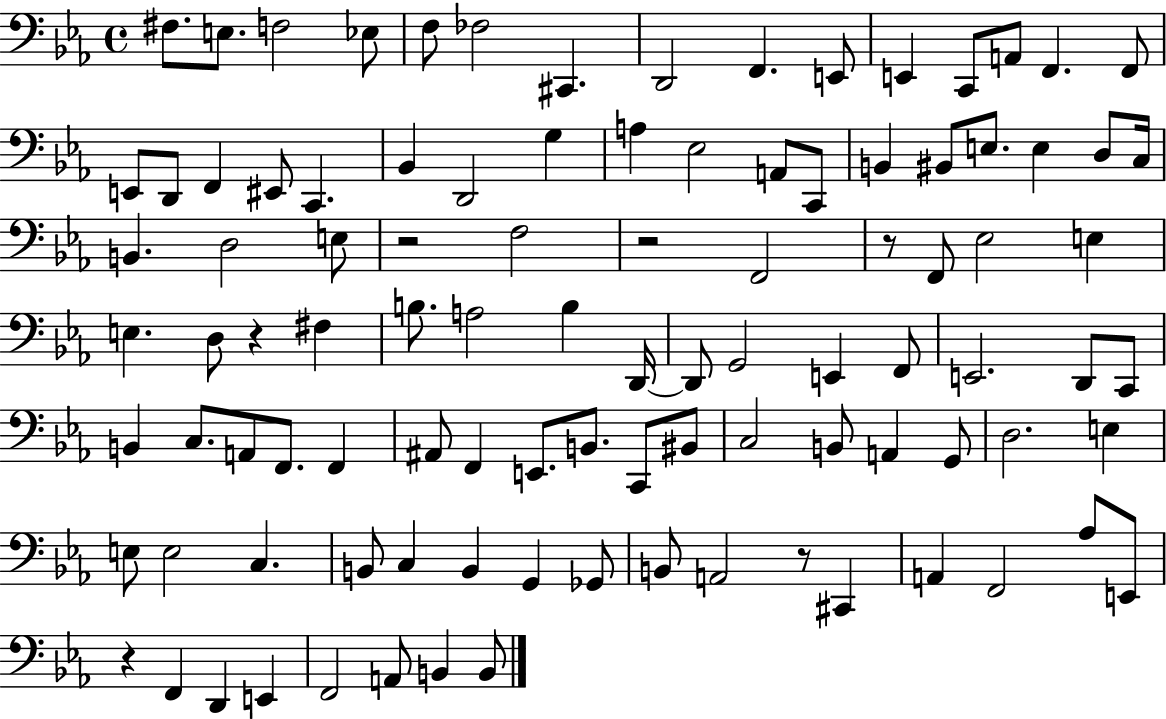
F#3/e. E3/e. F3/h Eb3/e F3/e Fb3/h C#2/q. D2/h F2/q. E2/e E2/q C2/e A2/e F2/q. F2/e E2/e D2/e F2/q E#2/e C2/q. Bb2/q D2/h G3/q A3/q Eb3/h A2/e C2/e B2/q B#2/e E3/e. E3/q D3/e C3/s B2/q. D3/h E3/e R/h F3/h R/h F2/h R/e F2/e Eb3/h E3/q E3/q. D3/e R/q F#3/q B3/e. A3/h B3/q D2/s D2/e G2/h E2/q F2/e E2/h. D2/e C2/e B2/q C3/e. A2/e F2/e. F2/q A#2/e F2/q E2/e. B2/e. C2/e B#2/e C3/h B2/e A2/q G2/e D3/h. E3/q E3/e E3/h C3/q. B2/e C3/q B2/q G2/q Gb2/e B2/e A2/h R/e C#2/q A2/q F2/h Ab3/e E2/e R/q F2/q D2/q E2/q F2/h A2/e B2/q B2/e